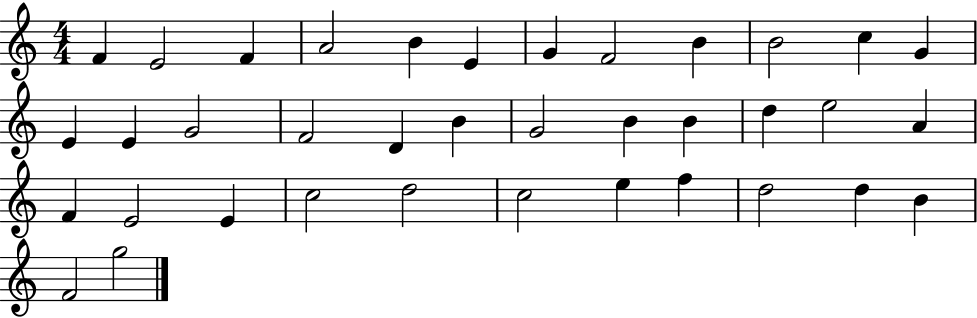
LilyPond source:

{
  \clef treble
  \numericTimeSignature
  \time 4/4
  \key c \major
  f'4 e'2 f'4 | a'2 b'4 e'4 | g'4 f'2 b'4 | b'2 c''4 g'4 | \break e'4 e'4 g'2 | f'2 d'4 b'4 | g'2 b'4 b'4 | d''4 e''2 a'4 | \break f'4 e'2 e'4 | c''2 d''2 | c''2 e''4 f''4 | d''2 d''4 b'4 | \break f'2 g''2 | \bar "|."
}